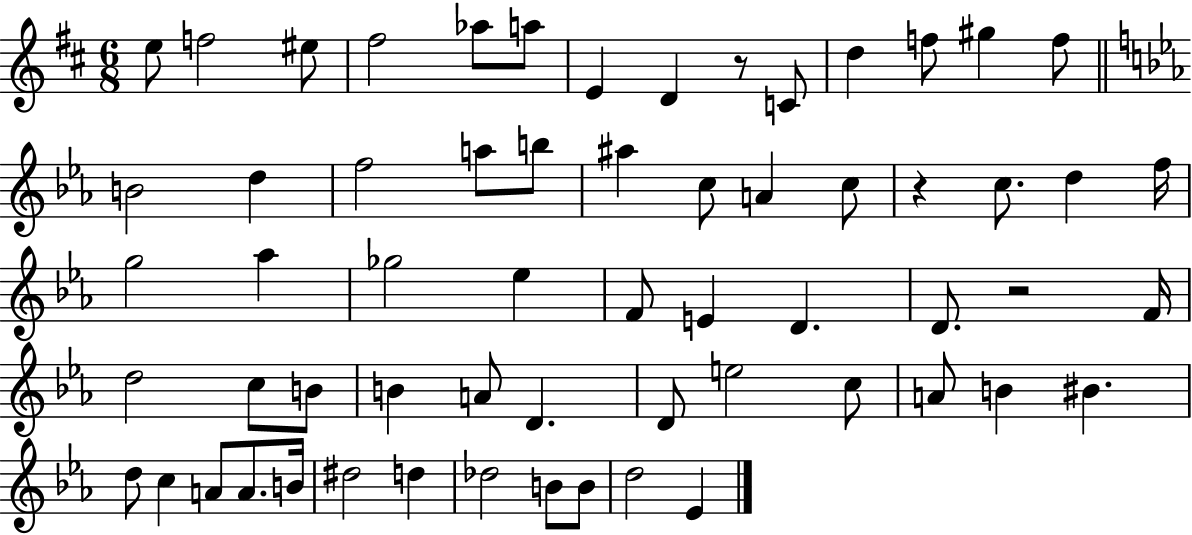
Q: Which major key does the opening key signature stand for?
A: D major